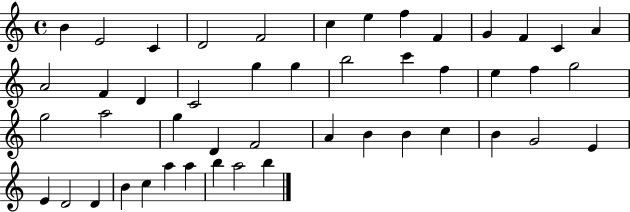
{
  \clef treble
  \time 4/4
  \defaultTimeSignature
  \key c \major
  b'4 e'2 c'4 | d'2 f'2 | c''4 e''4 f''4 f'4 | g'4 f'4 c'4 a'4 | \break a'2 f'4 d'4 | c'2 g''4 g''4 | b''2 c'''4 f''4 | e''4 f''4 g''2 | \break g''2 a''2 | g''4 d'4 f'2 | a'4 b'4 b'4 c''4 | b'4 g'2 e'4 | \break e'4 d'2 d'4 | b'4 c''4 a''4 a''4 | b''4 a''2 b''4 | \bar "|."
}